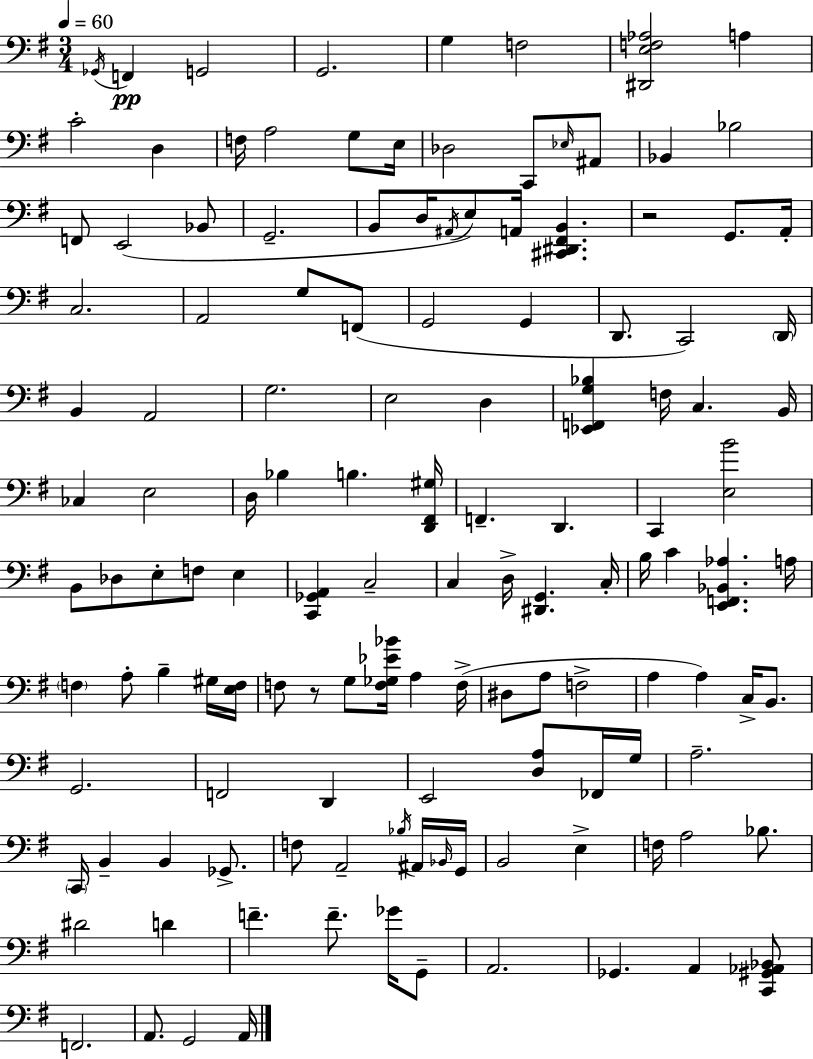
X:1
T:
M:3/4
L:1/8
Q:1/4=60
K:Em clef=bass
{/_G,,/2} !pp!=F,,2 =G,,4 | G,,6 | G,2 =F,4 | [^D,,E,=F,_A,]4 =A,2 |
.C4 D,2 | =F,/2 A,4 G, E,/2 | _D,4 C,, {_E,/2} ^A,, | _B,,2 _B,4 |
=F,, (E,,4 _B,, | !tenuto!G,,6 | B,, D,/2 {/^A,,/2} E,) =A,,/2 [^C,,^D,,F,,B,,]3 | z4 G,,3/2 .A,,/2 |
C,6 | A,,4 G, (=F,, | G,,4 G,,2 | D,,3/2 C,,4) D,,/2 |
B,,2 A,,4 | G,6 | E,4 D,2 | [_E,,=F,,G,_B,]2 =F,/2 C,3 =B,,/2 |
_C,2 E,4 | D,/2 _B,2 =B,3 [D,,F,,^G,]/2 | !tenuto!=F,,3 D,,3 | C,,2 [E,B]4 |
B,, _D, .E, =F, E,2 | [C,,_G,,A,,]2 !tenuto!C,4 | C,2 !accent!D,/2 [^D,,G,,]3 .C,/2 | B,/2 C2 [E,,=F,,_B,,_A,]3 =A,/2 |
=F,2 .A, !tenuto!B,2 ^G,/2 [E,=F,]/2 | =F, z G, [=F,_G,_E_B]/2 A,2 (!accent!=F,/2 | ^D, A, !accent!=F,4 | A,2 A,2) !accent!C,/2 B,,3/2 |
G,,6 | =F,,4 D,,2 | E,,4 [D,A,] _F,,/2 G,/2 | !tenuto!A,6 |
C,,/2 !tenuto!B,,2 B,,2 !accent!_G,,3/2 | =F, !tenuto!A,,4 {/_B,/2} ^A,,/2 {_B,,/2} G,,/2 | B,,4 !accent!E,2 | =F,/2 A,4 _B,3/2 |
^D4 =D2 | !tenuto!=F3 !tenuto!=F3/2 _G/2 !tenuto!=G,, | A,,6 | _G,,3 A,,2 [C,,^G,,_A,,_B,,] |
=F,,6 | A,,3/2 G,,4 A,,/2 |]